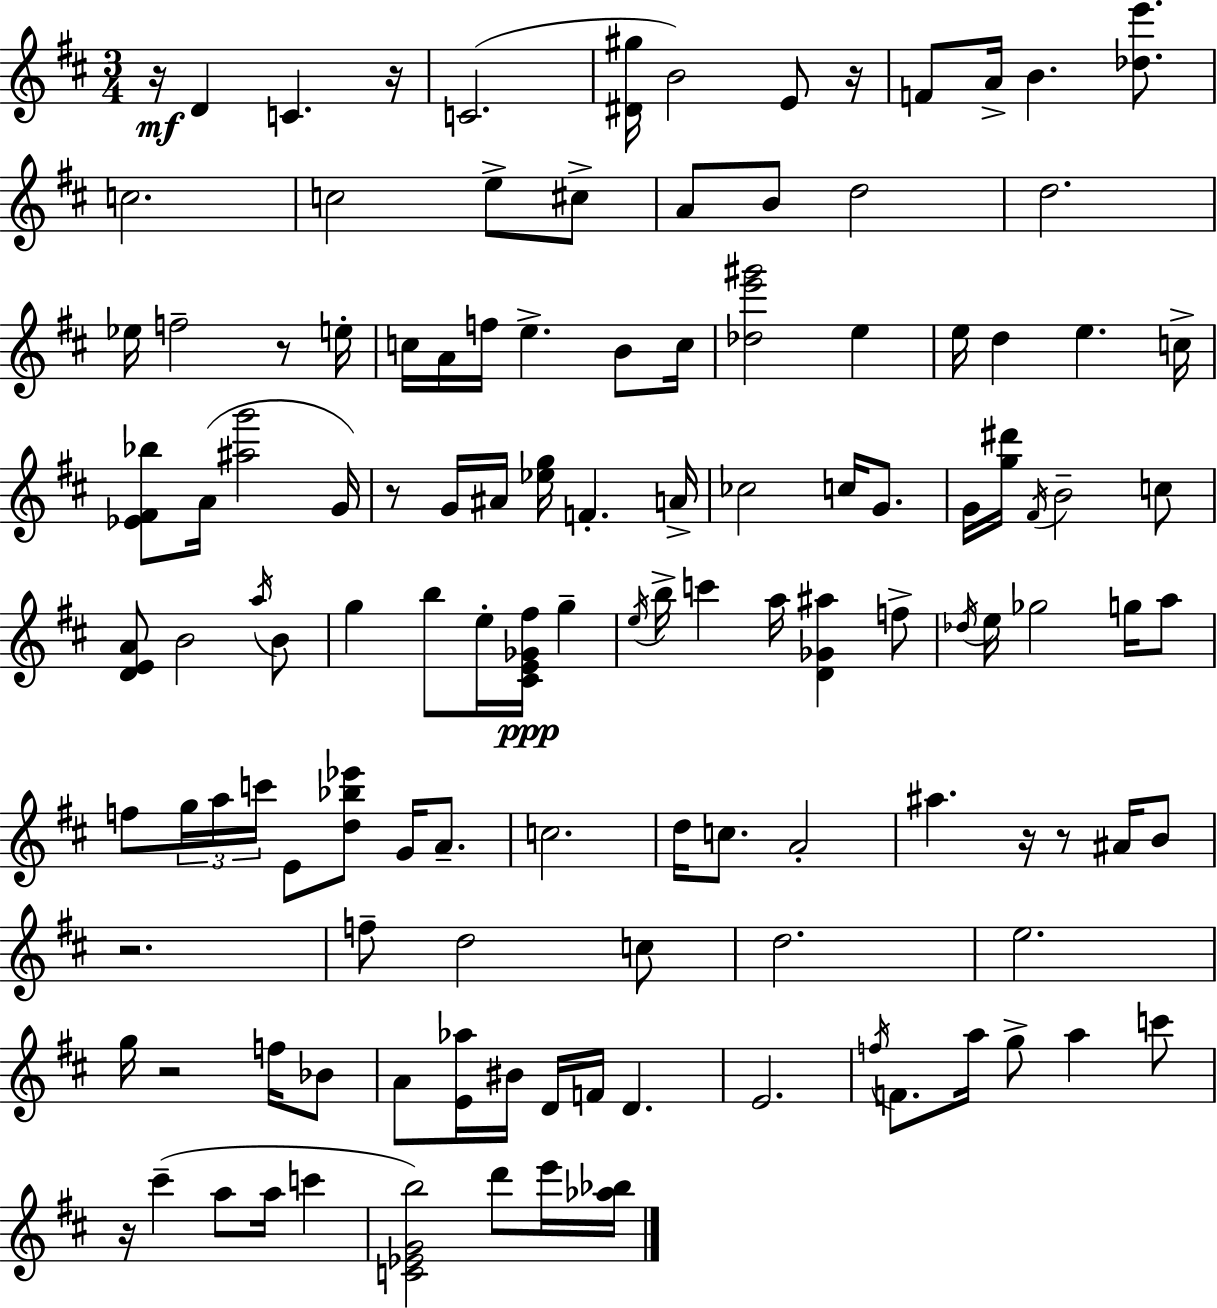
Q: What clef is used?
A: treble